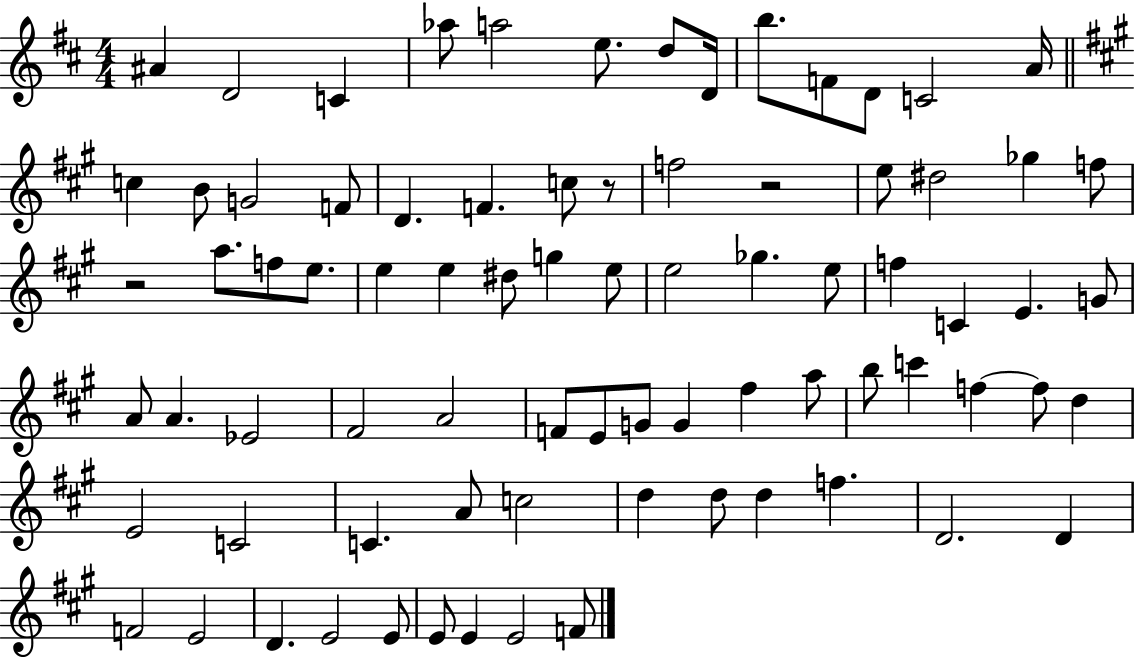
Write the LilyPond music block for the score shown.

{
  \clef treble
  \numericTimeSignature
  \time 4/4
  \key d \major
  ais'4 d'2 c'4 | aes''8 a''2 e''8. d''8 d'16 | b''8. f'8 d'8 c'2 a'16 | \bar "||" \break \key a \major c''4 b'8 g'2 f'8 | d'4. f'4. c''8 r8 | f''2 r2 | e''8 dis''2 ges''4 f''8 | \break r2 a''8. f''8 e''8. | e''4 e''4 dis''8 g''4 e''8 | e''2 ges''4. e''8 | f''4 c'4 e'4. g'8 | \break a'8 a'4. ees'2 | fis'2 a'2 | f'8 e'8 g'8 g'4 fis''4 a''8 | b''8 c'''4 f''4~ f''8 d''4 | \break e'2 c'2 | c'4. a'8 c''2 | d''4 d''8 d''4 f''4. | d'2. d'4 | \break f'2 e'2 | d'4. e'2 e'8 | e'8 e'4 e'2 f'8 | \bar "|."
}